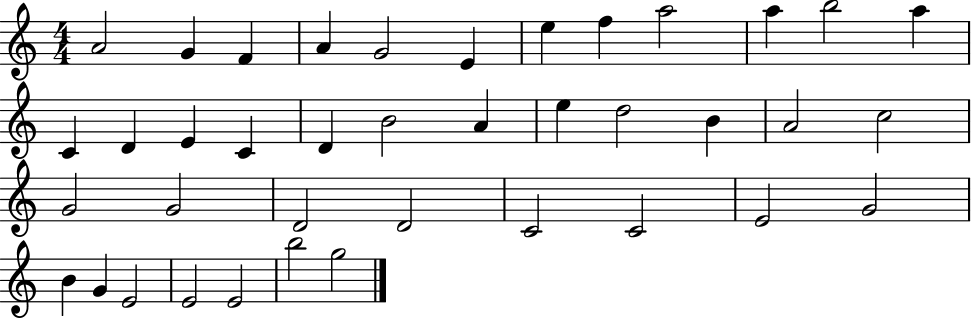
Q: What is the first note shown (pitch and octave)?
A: A4